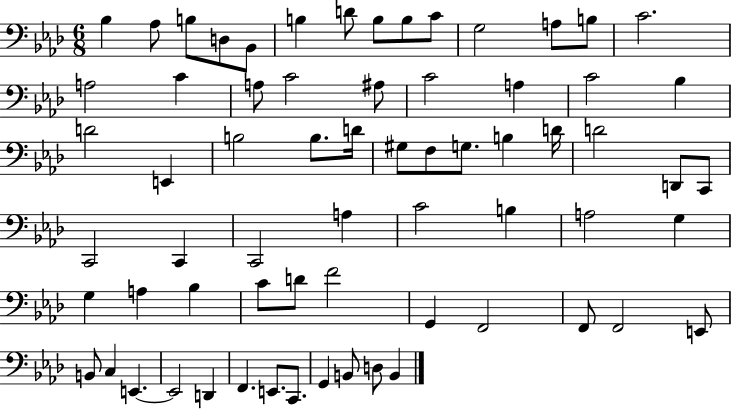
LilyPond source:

{
  \clef bass
  \numericTimeSignature
  \time 6/8
  \key aes \major
  bes4 aes8 b8 d8 bes,8 | b4 d'8 b8 b8 c'8 | g2 a8 b8 | c'2. | \break a2 c'4 | a8 c'2 ais8 | c'2 a4 | c'2 bes4 | \break d'2 e,4 | b2 b8. d'16 | gis8 f8 g8. b4 d'16 | d'2 d,8 c,8 | \break c,2 c,4 | c,2 a4 | c'2 b4 | a2 g4 | \break g4 a4 bes4 | c'8 d'8 f'2 | g,4 f,2 | f,8 f,2 e,8 | \break b,8 c4 e,4.~ | e,2 d,4 | f,4. e,8. c,8. | g,4 b,8 d8 b,4 | \break \bar "|."
}